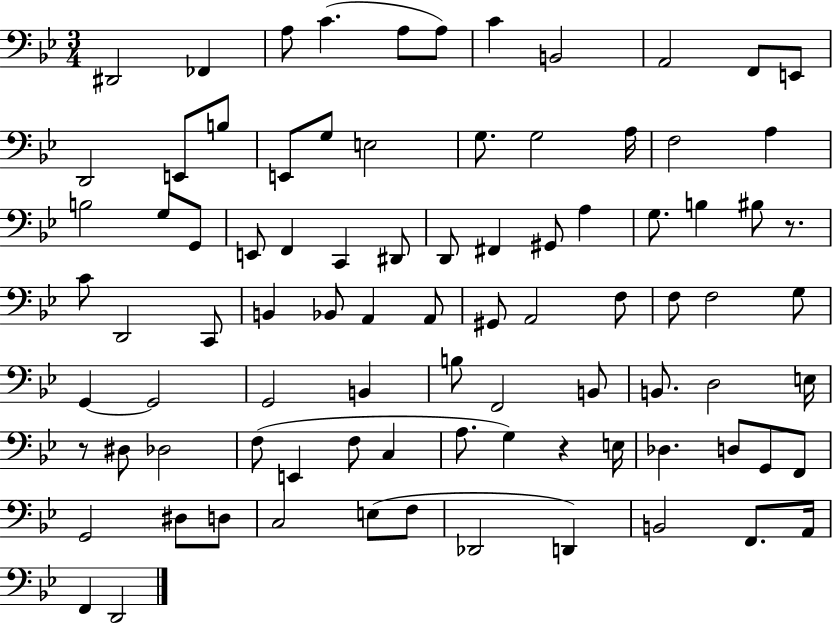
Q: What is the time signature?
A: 3/4